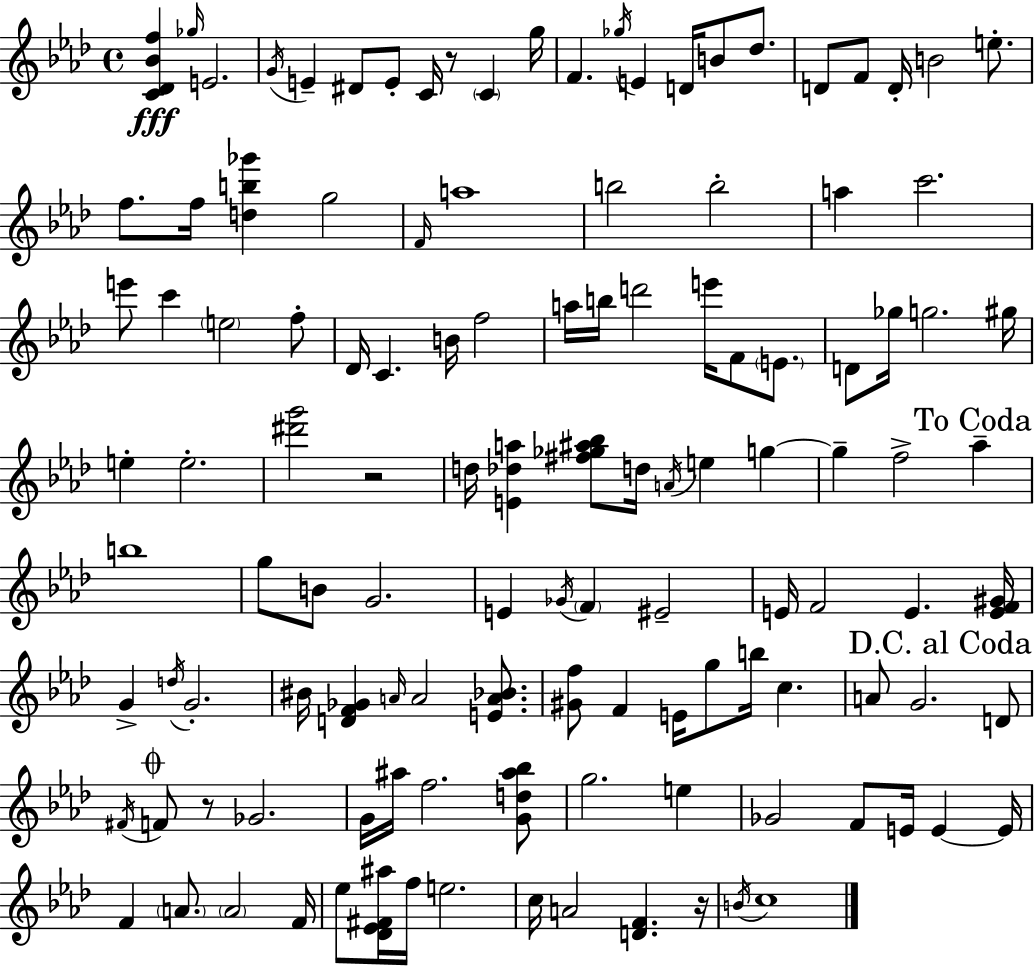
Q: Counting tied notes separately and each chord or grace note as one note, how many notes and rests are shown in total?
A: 122